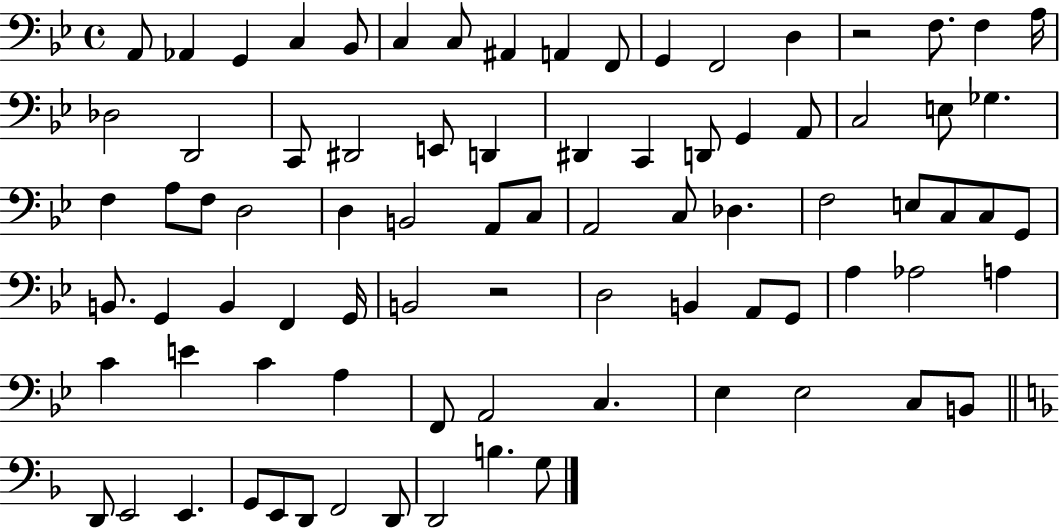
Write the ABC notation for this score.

X:1
T:
M:C
L:1/8
K:Bb clef=bass
A,, _A,,2 G,,2 C,2 B,, | C,2 C, ^A,,2 =A,,2 F,, | G,,2 F,,4 D,2 | z4 F,3/2 F,2 A,/2 |
_D,4 =D,,4 | C,, ^D,,4 =E,, =D,,2 | ^D,,2 C,,2 =D,, G,,2 A,, | C,4 =E, _G,3 |
F,2 A, F, D,4 | D,2 =B,,4 A,, C, | A,,4 C, _D,3 | F,4 =E, C, C, G,, |
=B,,3/2 G,,2 =B,,2 F,,2 G,,/2 | =B,,4 z4 | D,4 =B,,2 A,, G,, | A,2 _A,4 =A,2 |
C2 =E2 C2 A,2 | F,, A,,4 C,3 | E,2 E,4 C, =B,, ||
K:Dm clef=bass
D,, E,,4 E,,3 | G,, E,, D,, F,,4 D,, | D,,4 =B,3 G, |]